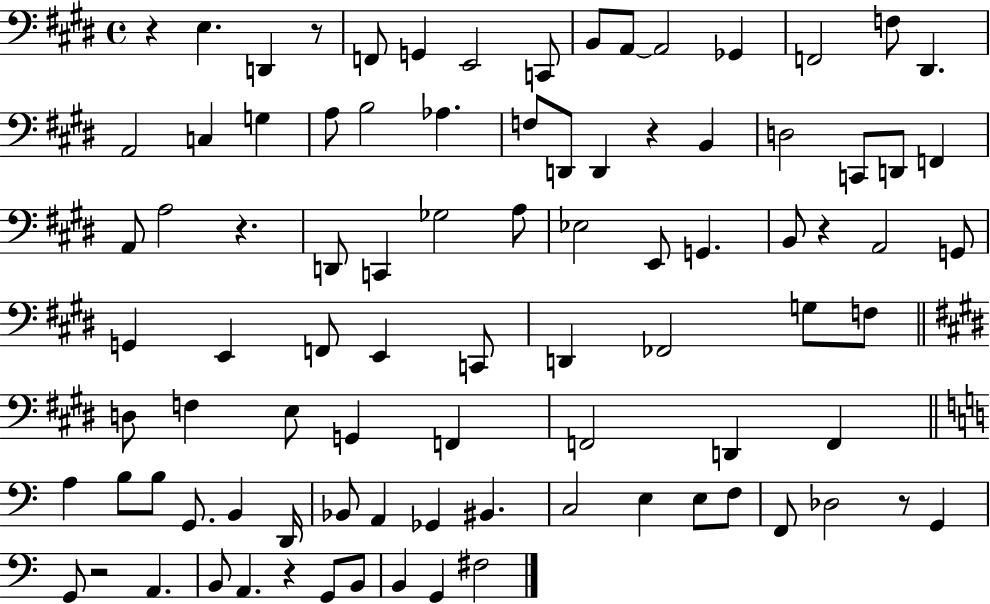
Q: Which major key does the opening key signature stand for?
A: E major